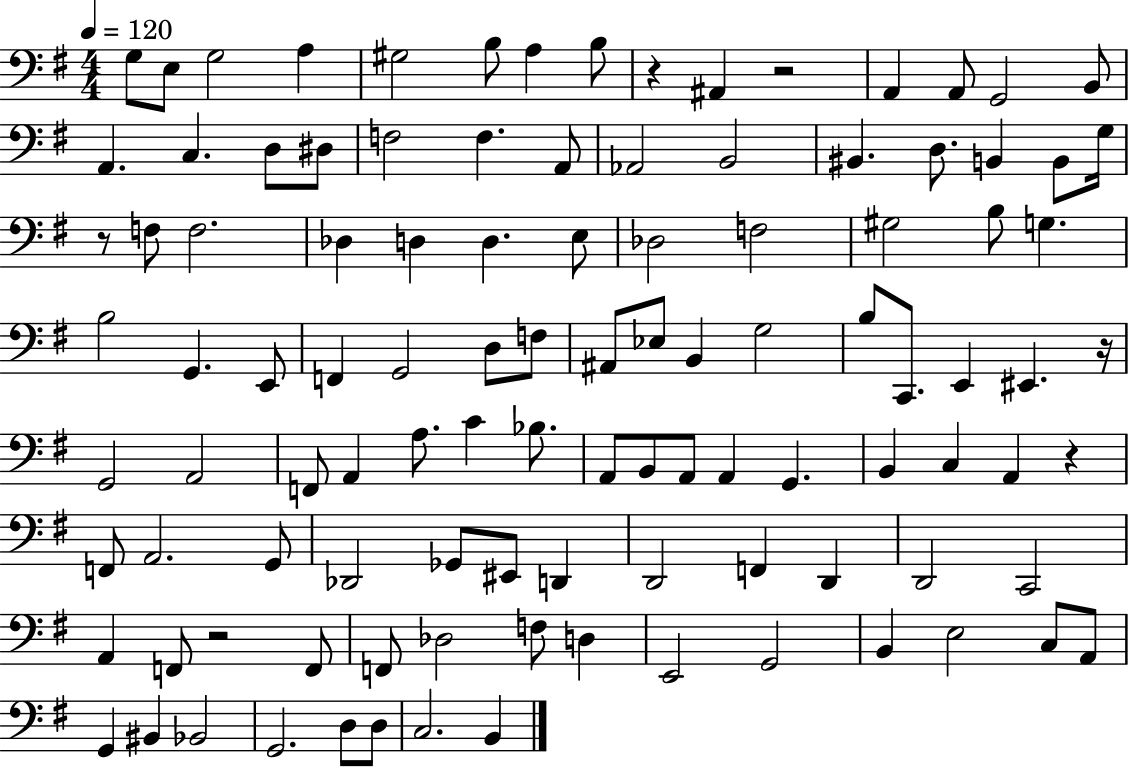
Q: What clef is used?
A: bass